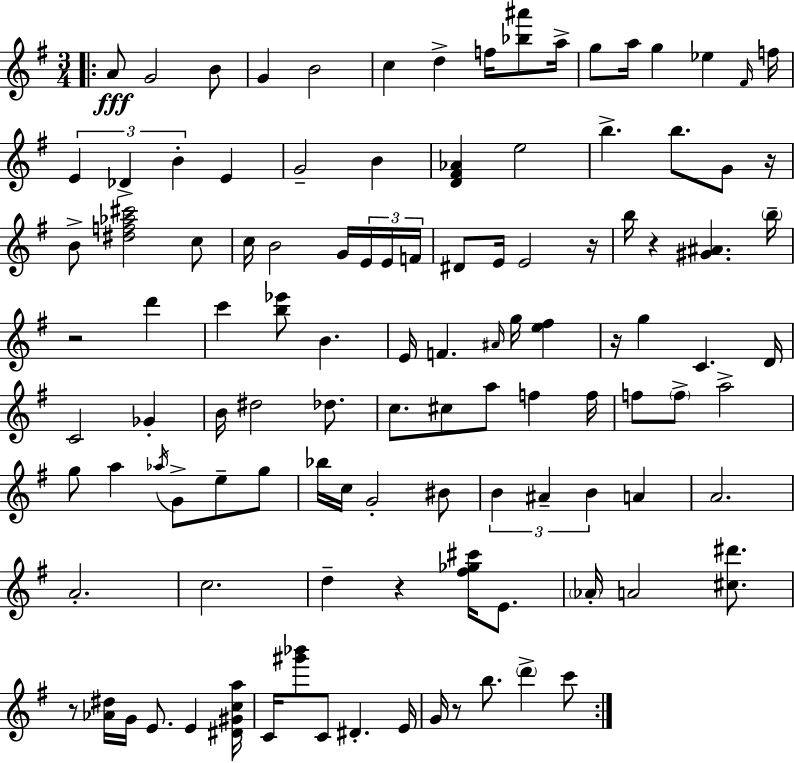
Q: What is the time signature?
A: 3/4